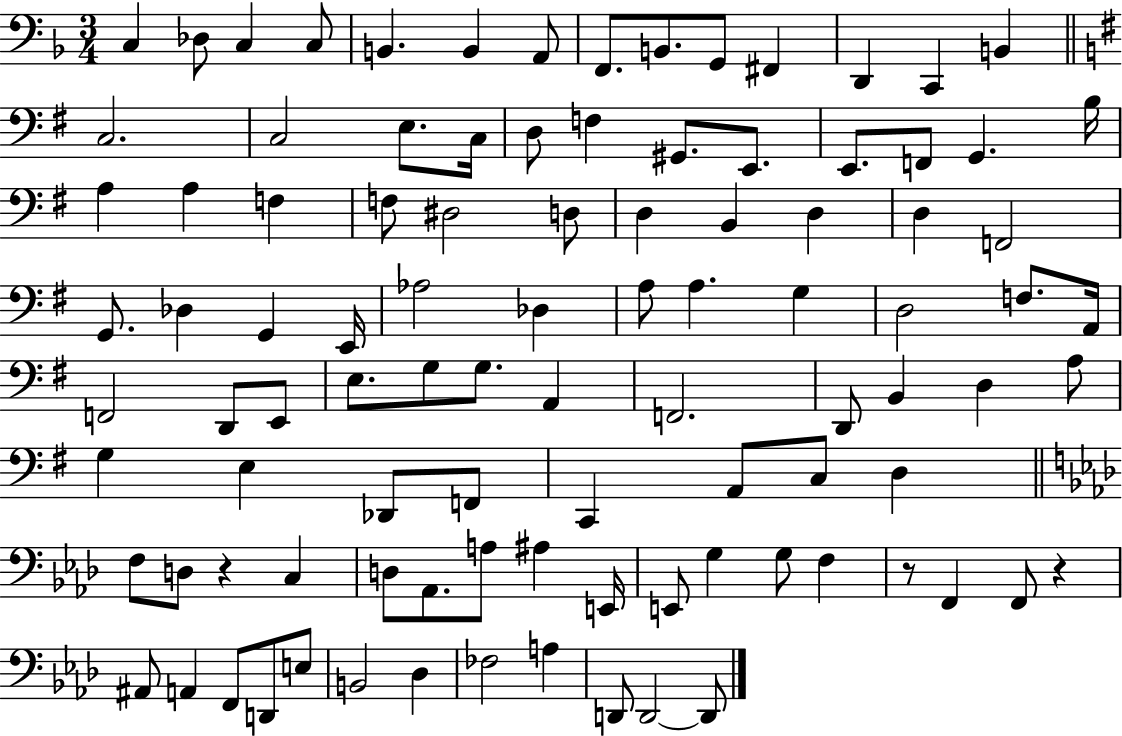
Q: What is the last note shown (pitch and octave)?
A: D2